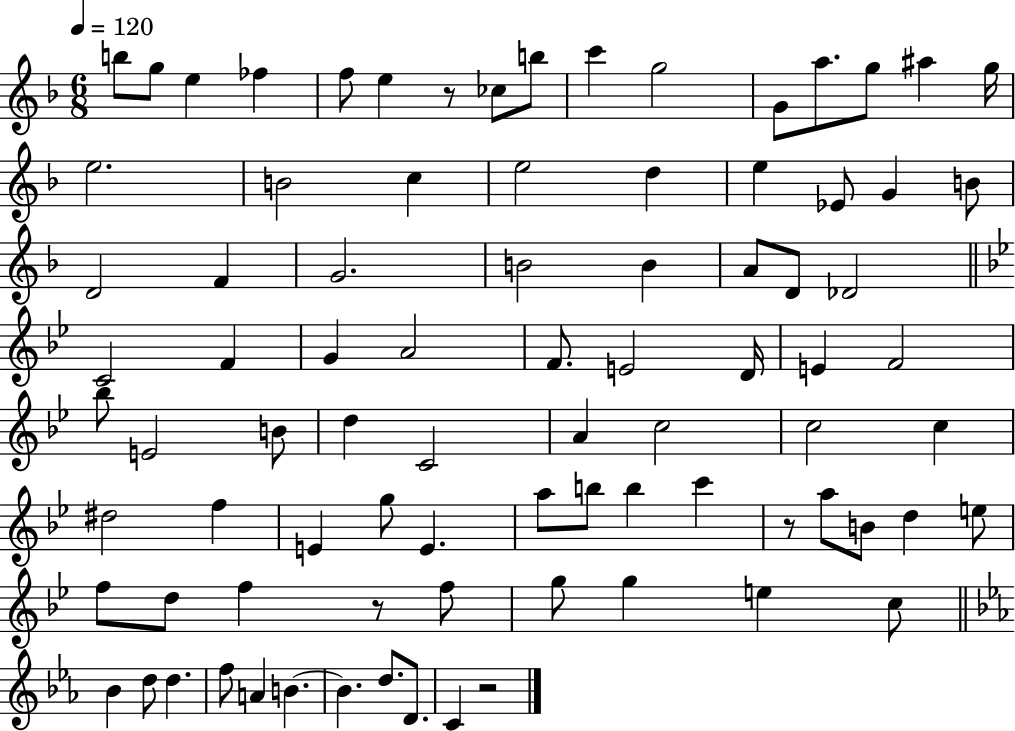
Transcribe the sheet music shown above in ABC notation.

X:1
T:
M:6/8
L:1/8
Q:1/4=120
K:F
=b g e2 _f2 | f e2 z _c =b | c'2 g4 | G a3/2 g ^a2 g/2 |
e6 | =B4 c2 | e4 d2 | e2 _E G2 =B |
D4 F2 | G6 | =B4 =B2 | A D _D4 ||
K:Bb
C4 F2 | G2 A4 | F3/2 =E4 D/2 | =E2 F4 |
b =E4 =B | d2 C4 | A2 c4 | c4 c2 |
^d4 f2 | =E2 g =E3 | a =b =b2 c'2 | z a =B d2 =e |
f d f2 z f | g g2 =e2 c ||
K:Eb
B2 d d3 | f =A2 =B3- | =B3 d3/2 D3/2 | C2 z4 |]